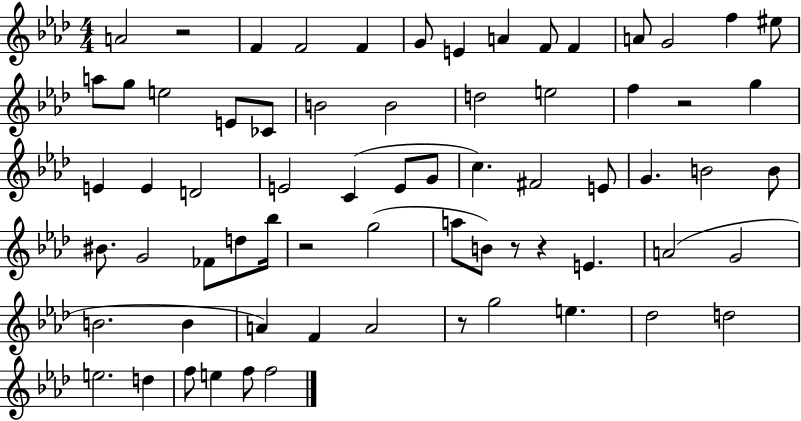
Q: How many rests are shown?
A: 6